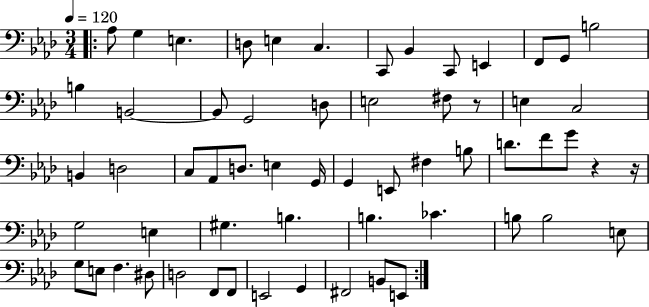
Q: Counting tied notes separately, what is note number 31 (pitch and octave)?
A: E2